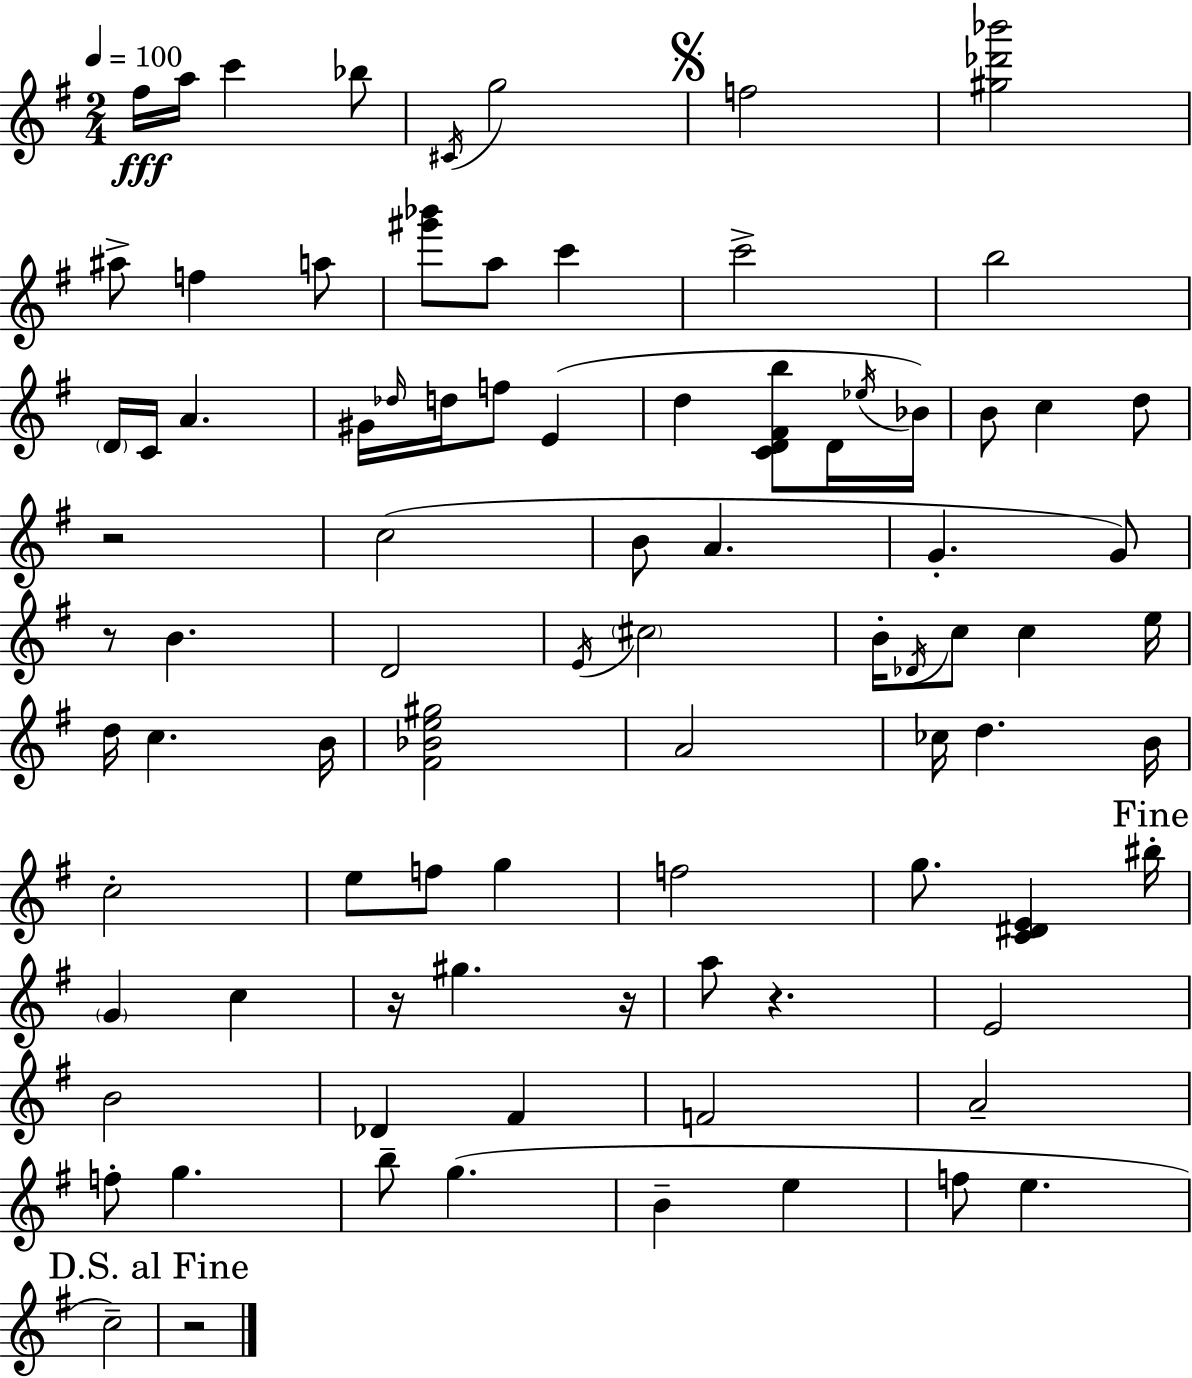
{
  \clef treble
  \numericTimeSignature
  \time 2/4
  \key g \major
  \tempo 4 = 100
  fis''16\fff a''16 c'''4 bes''8 | \acciaccatura { cis'16 } g''2 | \mark \markup { \musicglyph "scripts.segno" } f''2 | <gis'' des''' bes'''>2 | \break ais''8-> f''4 a''8 | <gis''' bes'''>8 a''8 c'''4 | c'''2-> | b''2 | \break \parenthesize d'16 c'16 a'4. | gis'16 \grace { des''16 } d''16 f''8 e'4( | d''4 <c' d' fis' b''>8 d'16 \acciaccatura { ees''16 }) bes'16 | b'8 c''4 d''8 | \break r2 | c''2( | b'8 a'4. | g'4.-. g'8) | \break r8 b'4. | d'2 | \acciaccatura { e'16 } \parenthesize cis''2 | b'16-. \acciaccatura { des'16 } c''8 c''4 e''16 | \break d''16 c''4. b'16 | <fis' bes' e'' gis''>2 | a'2 | ces''16 d''4. b'16 | \break c''2-. | e''8 f''8 g''4 | f''2 | g''8. <c' dis' e'>4 bis''16-. | \break \once \override Score.RehearsalMark.break-visibility = #begin-of-line-invisible \once \override Score.RehearsalMark.self-alignment-X = #RIGHT \mark "Fine" \parenthesize g'4 c''4 | r16 gis''4. r16 | a''8 r4. | e'2 | \break b'2 | des'4 fis'4 | f'2 | a'2-- | \break f''8-. g''4. | b''8-- g''4.( | b'4-- e''4 | f''8 e''4. | \break c''2--) | r2 | \once \override Score.RehearsalMark.break-visibility = #begin-of-line-invisible \once \override Score.RehearsalMark.self-alignment-X = #RIGHT \mark "D.S. al Fine" \bar "|."
}